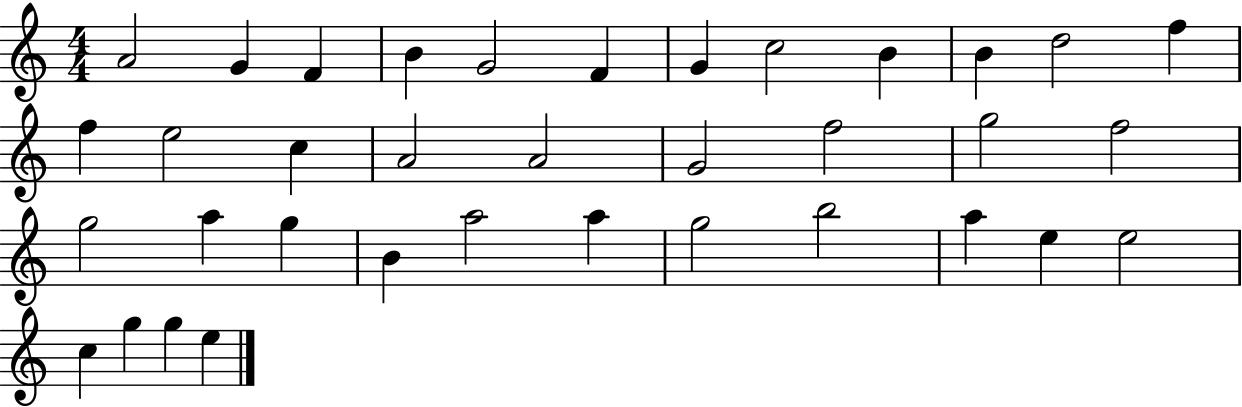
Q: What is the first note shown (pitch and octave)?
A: A4